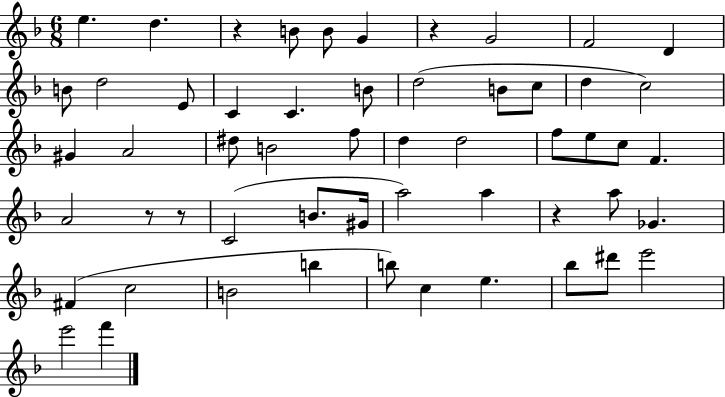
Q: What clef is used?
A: treble